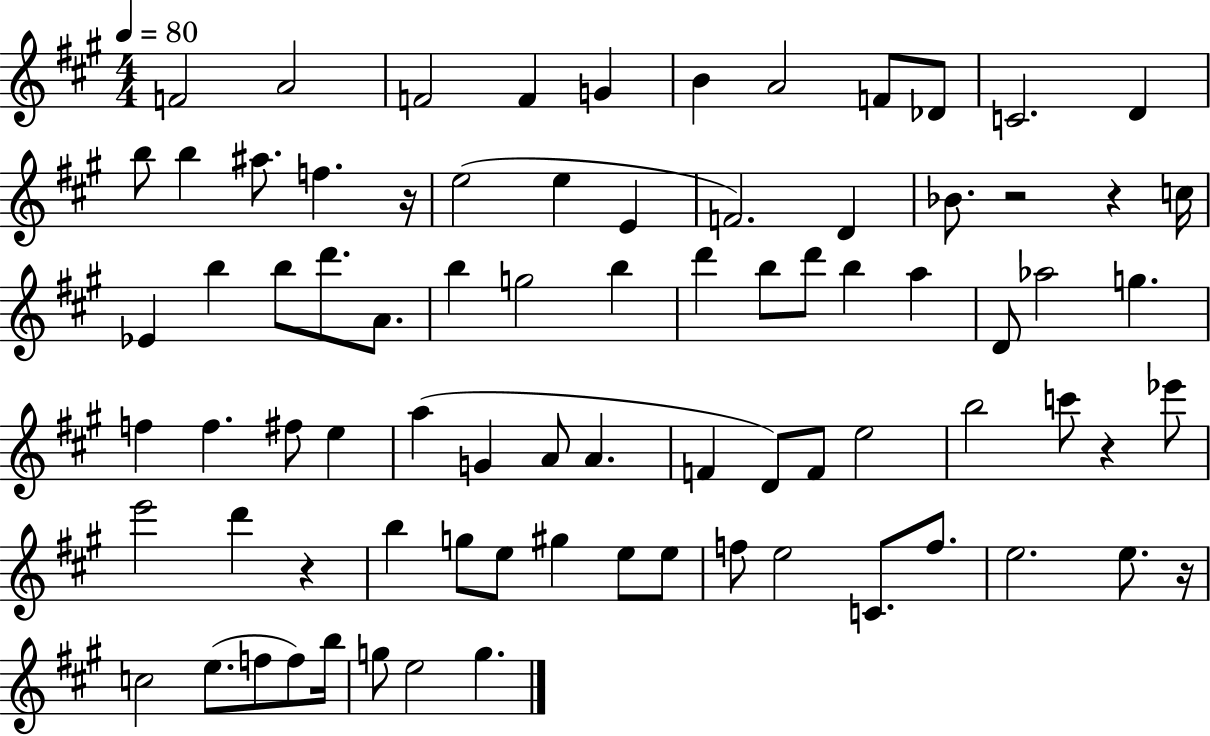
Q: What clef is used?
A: treble